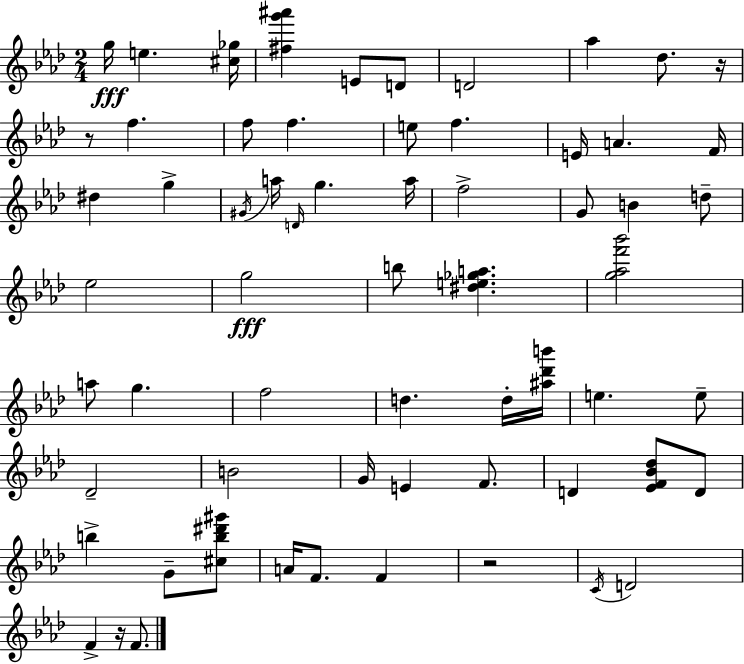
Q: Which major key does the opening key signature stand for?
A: Ab major